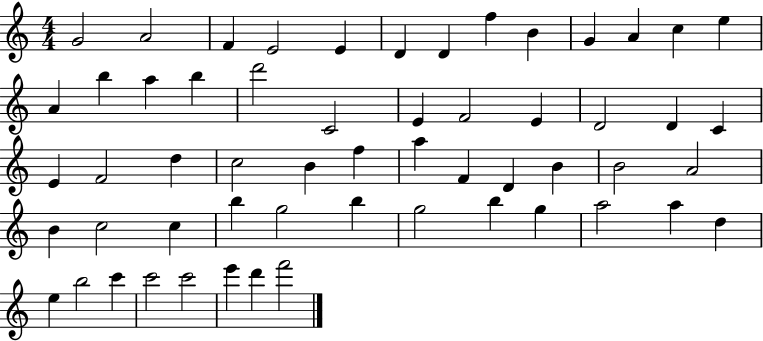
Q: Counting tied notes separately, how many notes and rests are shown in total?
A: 57